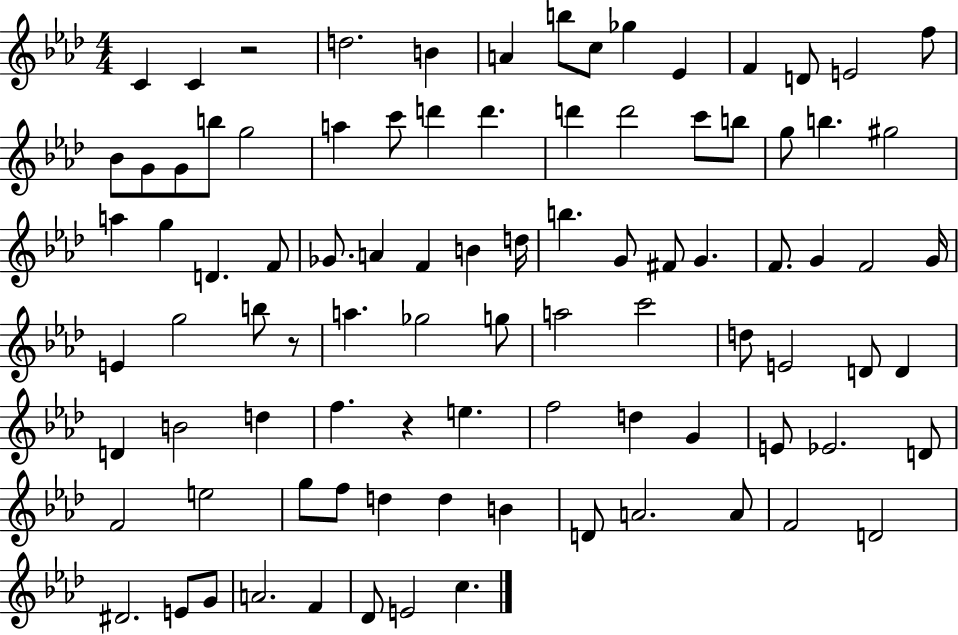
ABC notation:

X:1
T:
M:4/4
L:1/8
K:Ab
C2 C2 z4 | =d6 =B2 | =A2 =b c _g2 E2 | F2 =D =E4 f |
B G G =b g4 | =a2 c' =d'2 =d'3 | =d'2 =d'4 c' =b | g =b3 ^g4 |
=a2 g2 =D3 F | _G3/2 =A2 F2 =B2 =d/2 | =b3 G ^F G3 | F3/2 G2 F4 G/2 |
=E2 g4 =b z | =a3 _g4 =g | =a4 c'4 | =d =E4 =D =D2 |
=D2 =B4 =d2 | f3 z2 =e3 | f4 =d2 G2 | =E _E6 =D |
F4 =e4 | g f =d2 =d2 =B2 | =D =A6 =A | F4 =D4 |
^D6 =E G | =A6 F2 | D =E4 c3 |]